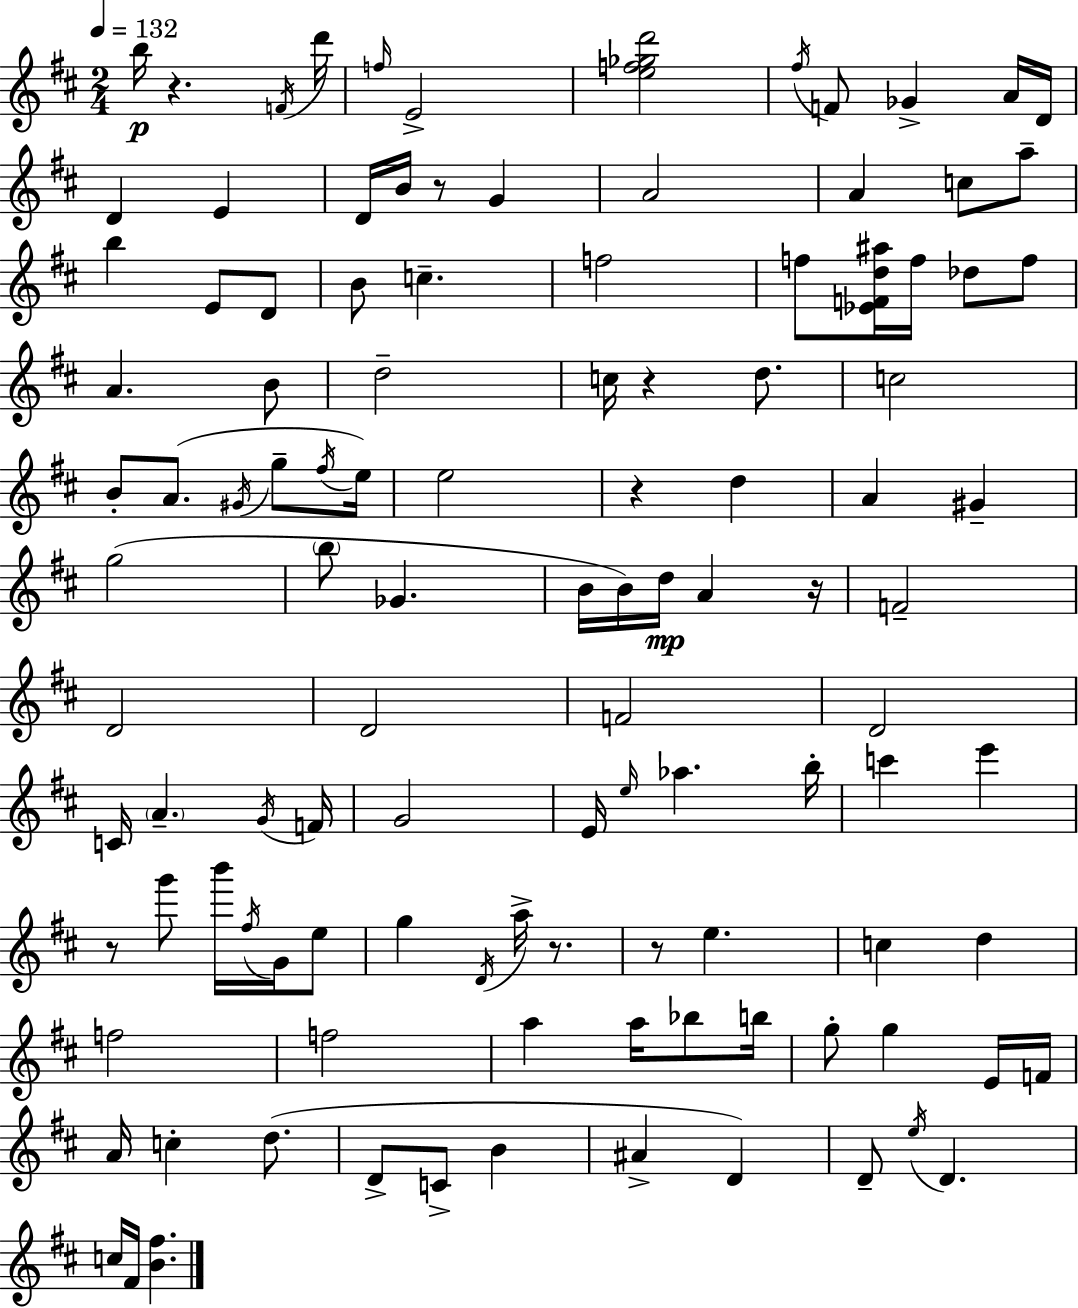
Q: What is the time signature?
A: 2/4